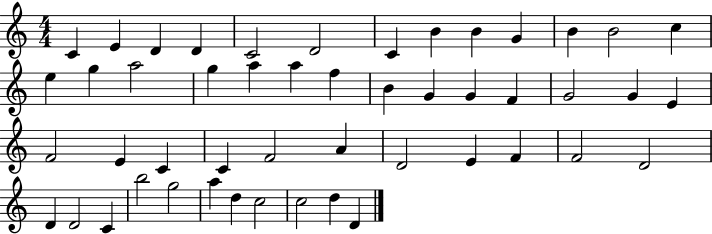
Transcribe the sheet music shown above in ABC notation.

X:1
T:
M:4/4
L:1/8
K:C
C2 E2 D2 D2 | C4 D4 | C2 B2 B2 G2 | B2 B4 c2 |
e2 g2 a4 | g2 a2 a2 f2 | B2 G2 G2 F2 | G4 G2 E2 |
F4 E2 C2 | C2 F4 A2 | D4 E2 F2 | F4 D4 |
D2 D4 C2 | b4 g4 | a2 d2 c4 | c4 d2 D2 |]